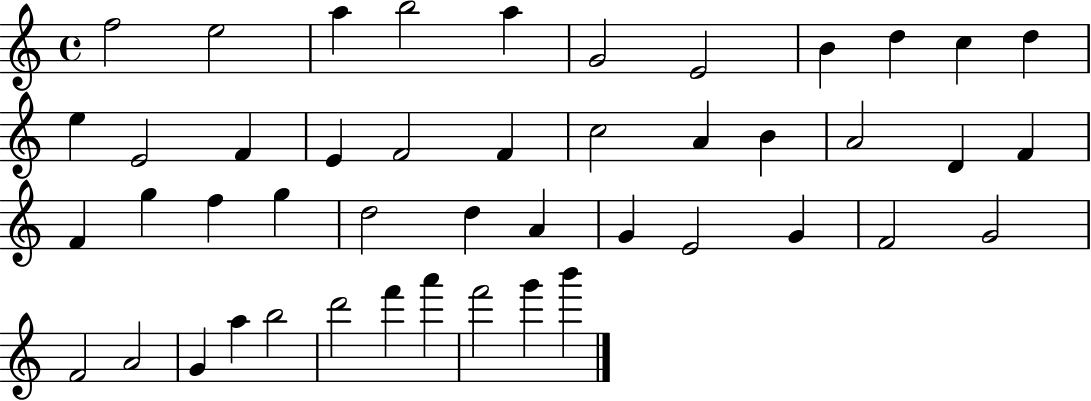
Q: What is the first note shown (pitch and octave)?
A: F5